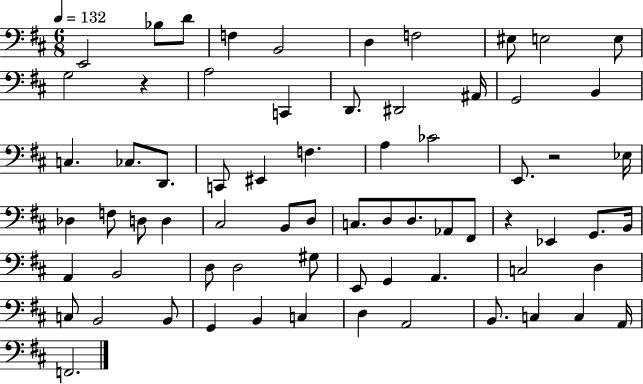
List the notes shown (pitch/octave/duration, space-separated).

E2/h Bb3/e D4/e F3/q B2/h D3/q F3/h E#3/e E3/h E3/e G3/h R/q A3/h C2/q D2/e. D#2/h A#2/s G2/h B2/q C3/q. Cb3/e. D2/e. C2/e E#2/q F3/q. A3/q Cb4/h E2/e. R/h Eb3/s Db3/q F3/e D3/e D3/q C#3/h B2/e D3/e C3/e. D3/e D3/e. Ab2/e F#2/e R/q Eb2/q G2/e. B2/s A2/q B2/h D3/e D3/h G#3/e E2/e G2/q A2/q. C3/h D3/q C3/e B2/h B2/e G2/q B2/q C3/q D3/q A2/h B2/e. C3/q C3/q A2/s F2/h.